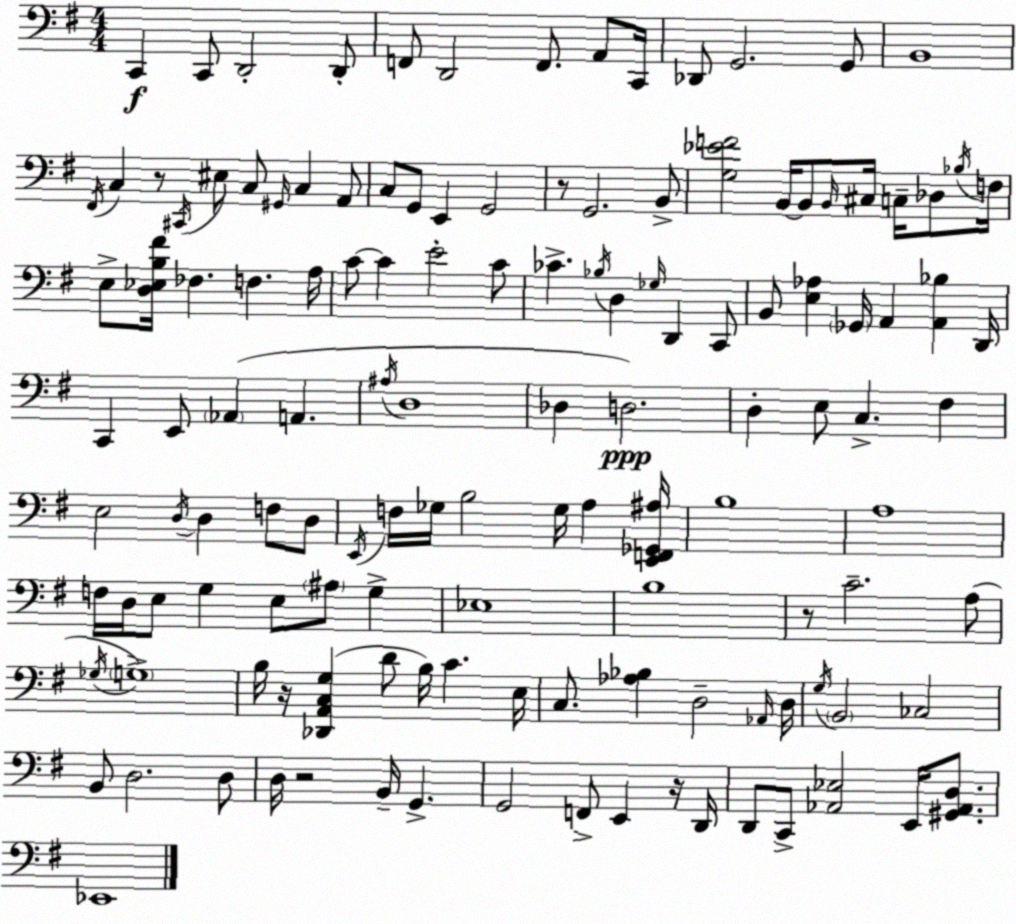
X:1
T:
M:4/4
L:1/8
K:G clef=bass
!f!C,,2 C,, .D,,4 .D,, | =F,, D,,4 =F,,3/2 A,, C,,/2 | _D,, G,,6 G,, | B,,8 |
{/F,,/2} C,2 z {/^C,,/2} ^E, =C, {^G,,/2} =C,2 A,, | C, G,, E,,2 G,,4 | z G,,6 !accent!B,, | [G,_E=F]4 B,,/2- B,, {B,,/2} ^C,/2 !tenuto!=C,/2 _D, {/_B,/2} =F,/2 |
!accent!E, [D,_E,B,F]/2 _F,3 =F,3 A,/2 | C- C2 .E4 C | !accent!_C3 {/_B,/2} D,2 {_G,/2} D,,2 =C,, | B,, [E,_A,]2 _G,,/2 =A,,2 [=A,,_B,]2 D,,/2 |
C,,2 E,, (_A,,2 =A,,3 | {/^A,/2} D,8 | _D,2 !ppp!=D,6) | .D,2 E, !accent!C,3 F,2 |
E,4 {/D,/2} D,2 =F, D, | {/E,,/2} =F,/2 _G,/2 B,4 _G,/2 A,2 [E,,=F,,_G,,^A,]/2 | B,8 | A,8 |
=F,/2 D,/2 E, G,2 E, ^A, !accent!G,2 | _E,8 | B,8 | z !tenuto!C6 (A, |
{/_G,/2} !accent!=G,8) | B,/2 z/2 ([_D,,A,,C,G,]2 =D B,/2) C3 E,/2 | C,3/2 [_A,_B,]2 !tenuto!D,4 {_A,,/2} D,/2 | {/G,/2} B,,4 _C,4 |
B,, D,6 D, | D,/2 z4 !tenuto!B,,/2 !accent!G,,3 | G,,4 !accent!=F,, E,,2 z/2 D,,/2 | D,, !accent!C,, [_A,,_E,]4 =E,,/2 [^G,,_A,,D,]3/2 |
_E,,8 |]